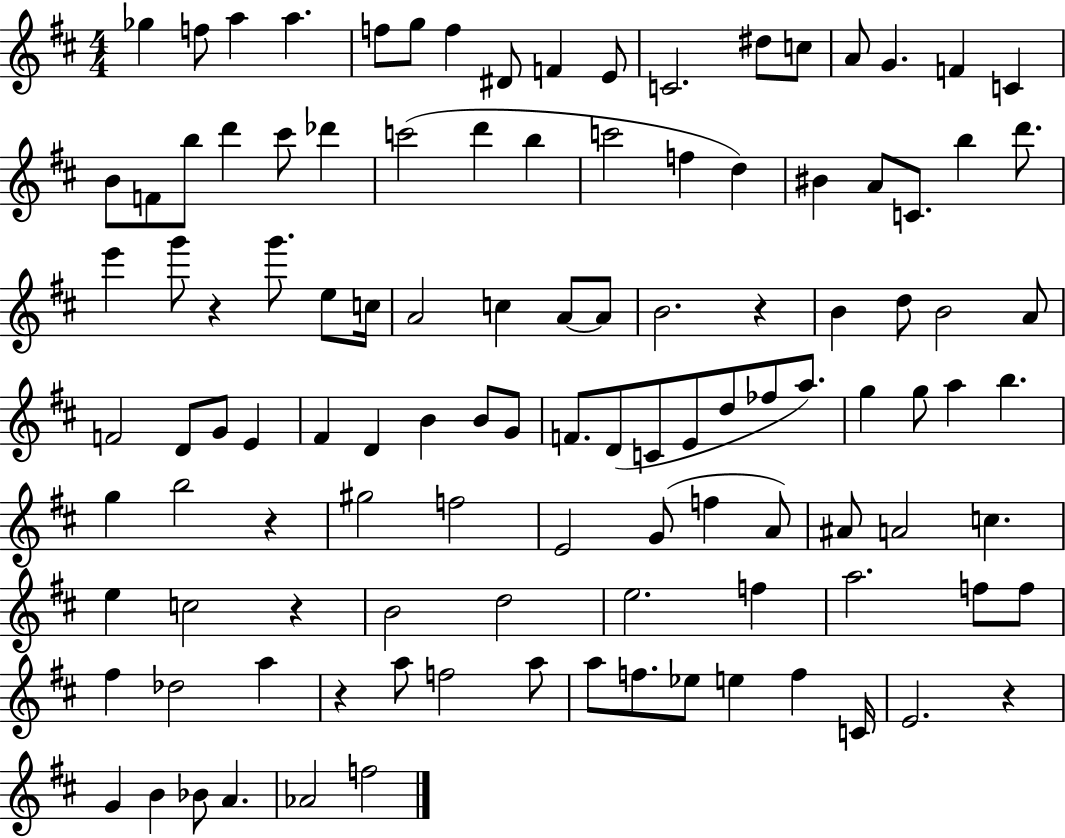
X:1
T:
M:4/4
L:1/8
K:D
_g2 =f a2 a3 | =f g =f2 ^D =F2 E | =C6 ^d =c | A G3 =F2 =C2 |
B =F b d'2 c' _d'2 | (=c'4 d'2 b2 | =c'4 =f2 d2) | ^B2 A =C3/2 =b2 d'3/2 |
e'2 g' z2 g'3/2 e =c/2 | A4 =c2 A- A | B6 z2 | B2 d B4 A |
=F4 D G E2 | F2 D2 B2 B G | =F3/2 (D =C E d _f a3/2) | g2 g a2 b3 |
g2 b4 z2 | ^g4 =f4 | E4 (G =f2 A) | ^A =A4 =c3 |
e2 =c4 z2 | B4 d4 | e6 =f2 | a6 =f =f |
f2 _d4 a2 | z2 a =f4 a | a =f3/2 _e =e2 =f2 =C/2 | E6 z2 |
G2 B2 _B A3 | _A4 =f4 |]